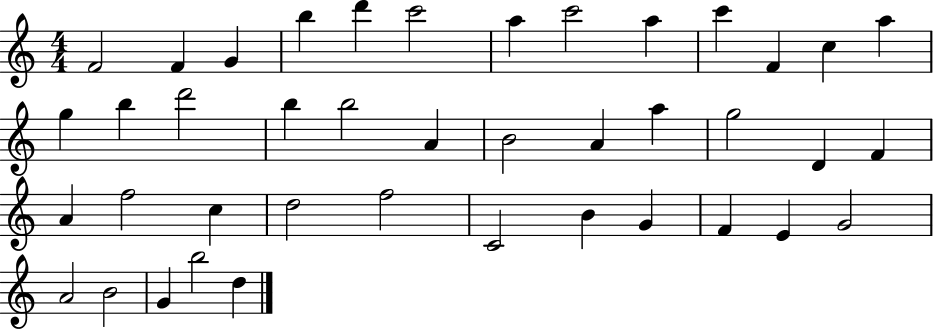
F4/h F4/q G4/q B5/q D6/q C6/h A5/q C6/h A5/q C6/q F4/q C5/q A5/q G5/q B5/q D6/h B5/q B5/h A4/q B4/h A4/q A5/q G5/h D4/q F4/q A4/q F5/h C5/q D5/h F5/h C4/h B4/q G4/q F4/q E4/q G4/h A4/h B4/h G4/q B5/h D5/q